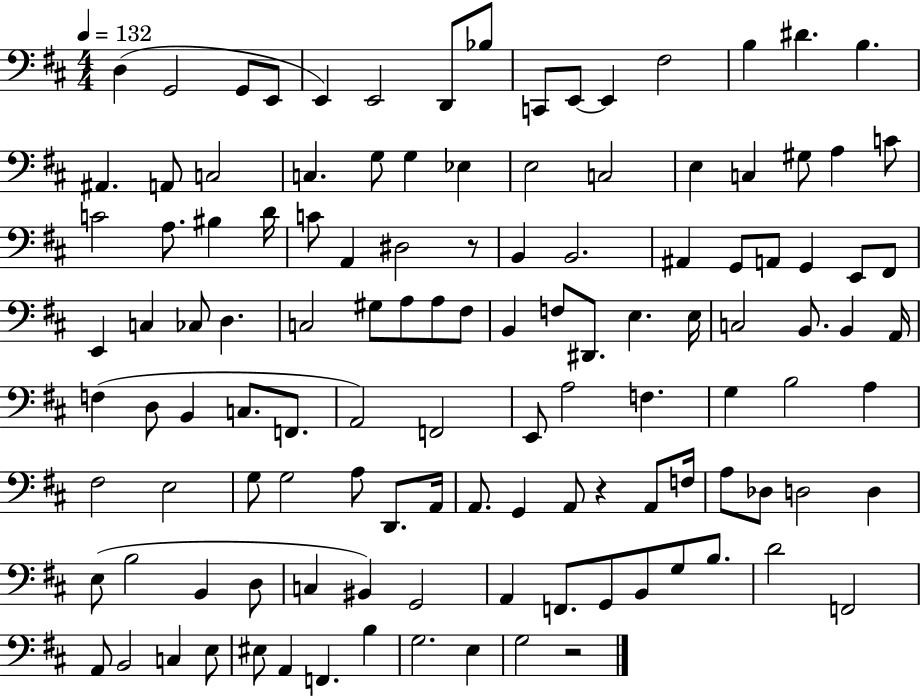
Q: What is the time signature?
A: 4/4